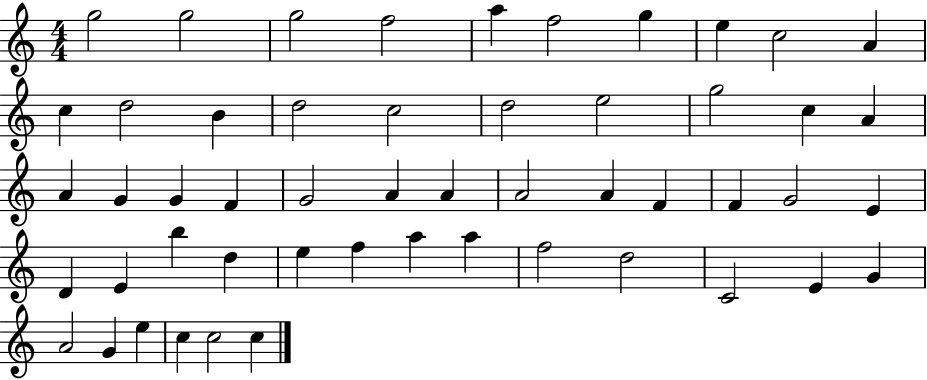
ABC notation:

X:1
T:
M:4/4
L:1/8
K:C
g4 g4 | g4 f4 | a2 f4 g2 | e2 c4 A2 |
c2 d4 B2 | d4 c4 | d4 e4 | g4 c2 A2 |
A2 G2 G2 F2 | G4 A2 A2 | A4 A2 F2 | F2 G4 E2 |
D2 E2 b2 d2 | e2 f2 a2 a2 | f4 d4 | C4 E2 G2 |
A4 G2 e2 | c2 c4 c2 |]